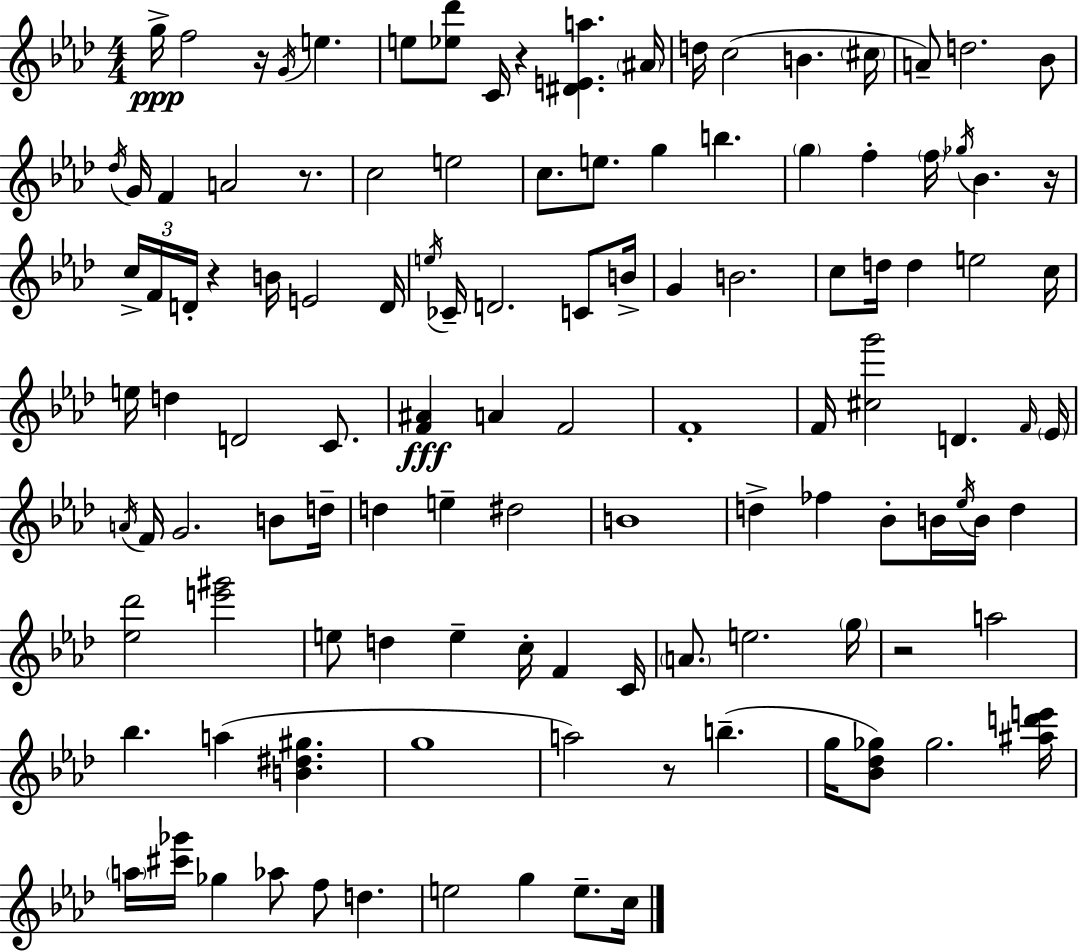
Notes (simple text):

G5/s F5/h R/s {G4/s} E5/q. E5/e [Eb5,Db6]/e C4/s R/q [D#4,E4,A5]/q. A#4/s D5/s C5/h B4/q. C#5/s A4/e D5/h. Bb4/e {Db5/s} G4/s F4/q A4/h R/e. C5/h E5/h C5/e. E5/e. G5/q B5/q. G5/q F5/q F5/s {Gb5/s} Bb4/q. R/s 3(C5/s F4/s D4/s) R/q B4/s E4/h D4/s {E5/s} Cb4/s D4/h. C4/e B4/s G4/q B4/h. C5/e D5/s D5/q E5/h C5/s E5/s D5/q D4/h C4/e. [F4,A#4]/q A4/q F4/h F4/w F4/s [C#5,G6]/h D4/q. {F4/s} Eb4/s {A4/s} F4/s G4/h. B4/e D5/s D5/q E5/q D#5/h B4/w D5/q Fb5/q Bb4/e B4/s {Eb5/s} B4/s D5/q [Eb5,Db6]/h [E6,G#6]/h E5/e D5/q E5/q C5/s F4/q C4/s A4/e. E5/h. G5/s R/h A5/h Bb5/q. A5/q [B4,D#5,G#5]/q. G5/w A5/h R/e B5/q. G5/s [Bb4,Db5,Gb5]/e Gb5/h. [A#5,D6,E6]/s A5/s [C#6,Gb6]/s Gb5/q Ab5/e F5/e D5/q. E5/h G5/q E5/e. C5/s